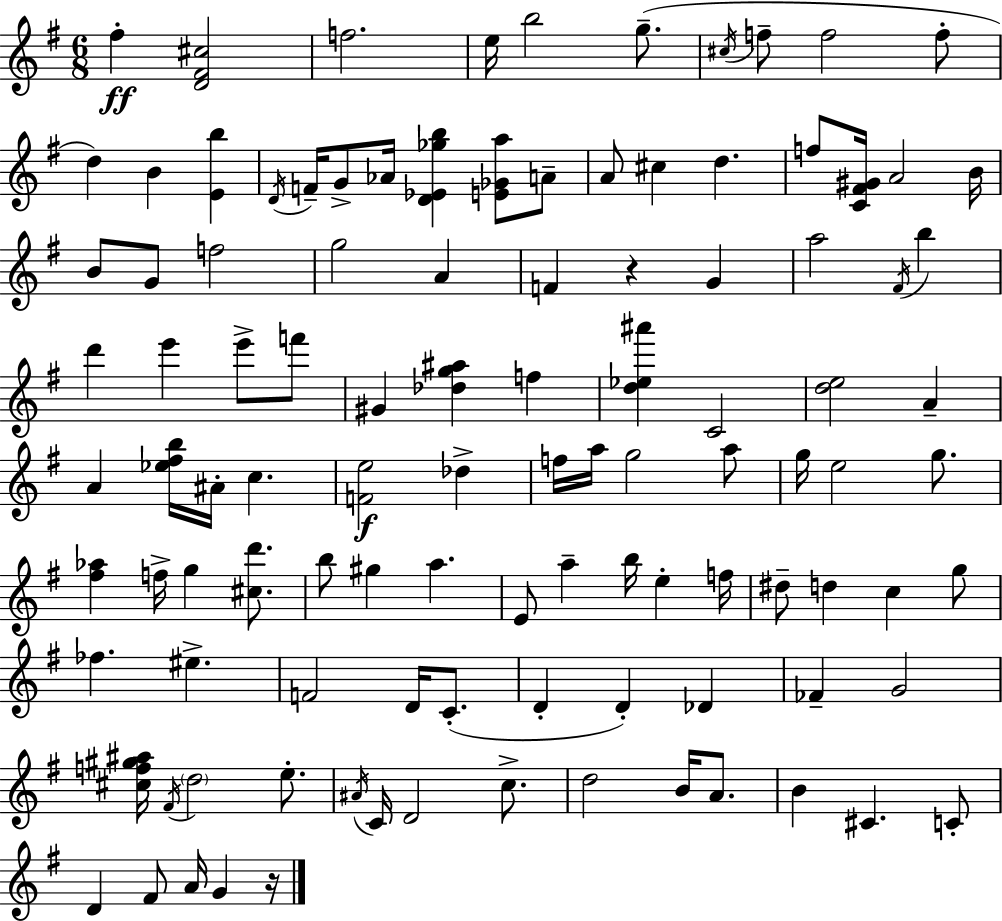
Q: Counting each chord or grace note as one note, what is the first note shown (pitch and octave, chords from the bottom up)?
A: F#5